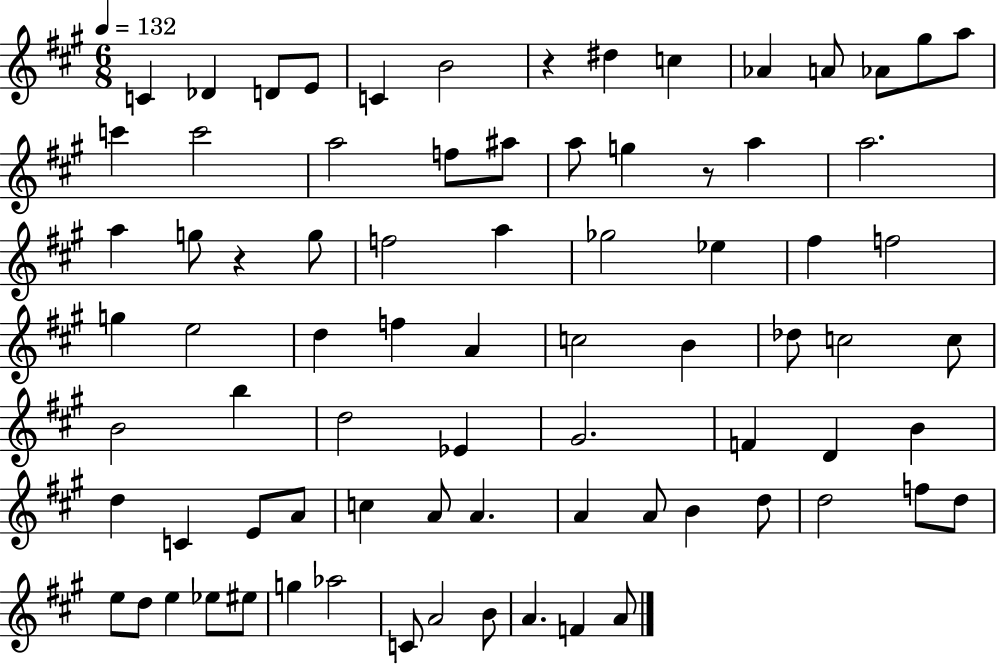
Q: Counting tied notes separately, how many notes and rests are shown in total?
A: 79